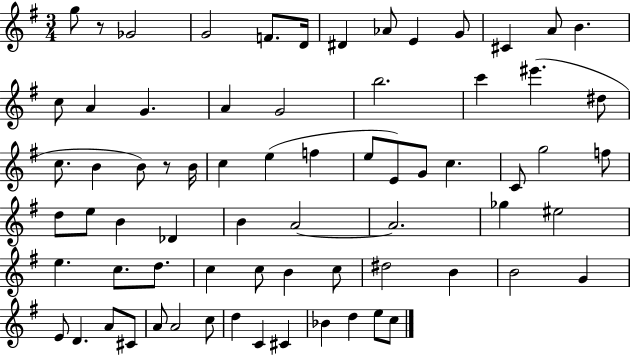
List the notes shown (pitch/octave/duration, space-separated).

G5/e R/e Gb4/h G4/h F4/e. D4/s D#4/q Ab4/e E4/q G4/e C#4/q A4/e B4/q. C5/e A4/q G4/q. A4/q G4/h B5/h. C6/q E#6/q. D#5/e C5/e. B4/q B4/e R/e B4/s C5/q E5/q F5/q E5/e E4/e G4/e C5/q. C4/e G5/h F5/e D5/e E5/e B4/q Db4/q B4/q A4/h A4/h. Gb5/q E#5/h E5/q. C5/e. D5/e. C5/q C5/e B4/q C5/e D#5/h B4/q B4/h G4/q E4/e D4/q. A4/e C#4/e A4/e A4/h C5/e D5/q C4/q C#4/q Bb4/q D5/q E5/e C5/e